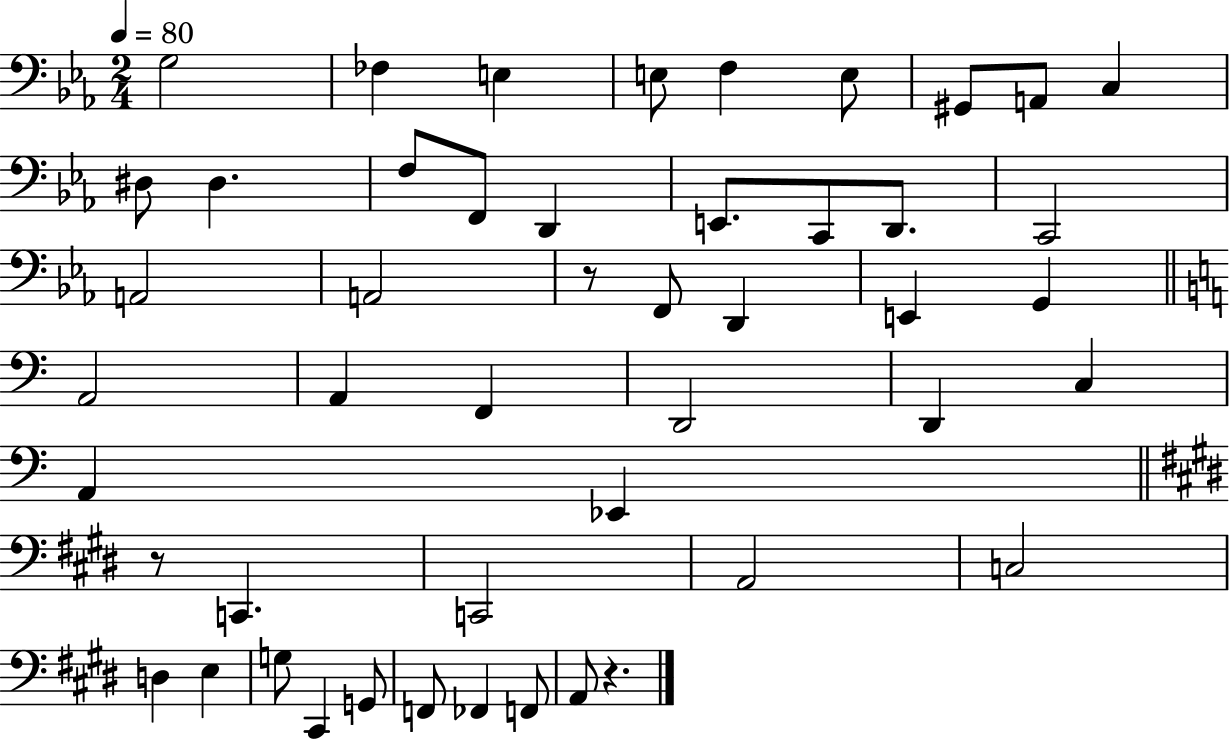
{
  \clef bass
  \numericTimeSignature
  \time 2/4
  \key ees \major
  \tempo 4 = 80
  g2 | fes4 e4 | e8 f4 e8 | gis,8 a,8 c4 | \break dis8 dis4. | f8 f,8 d,4 | e,8. c,8 d,8. | c,2 | \break a,2 | a,2 | r8 f,8 d,4 | e,4 g,4 | \break \bar "||" \break \key c \major a,2 | a,4 f,4 | d,2 | d,4 c4 | \break a,4 ees,4 | \bar "||" \break \key e \major r8 c,4. | c,2 | a,2 | c2 | \break d4 e4 | g8 cis,4 g,8 | f,8 fes,4 f,8 | a,8 r4. | \break \bar "|."
}